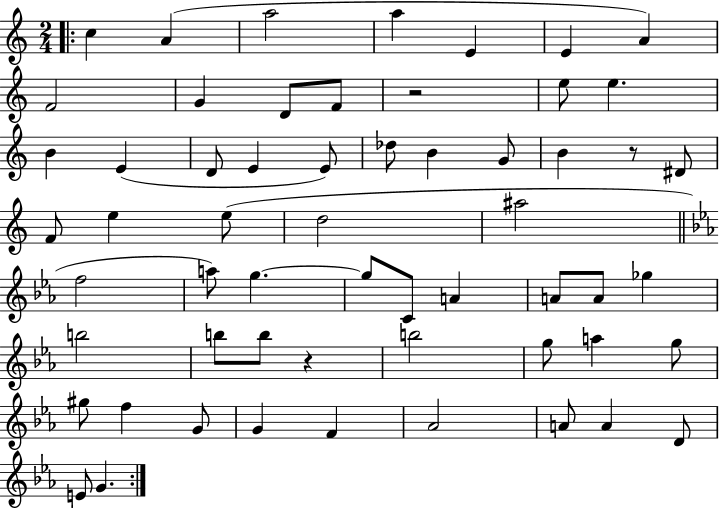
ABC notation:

X:1
T:
M:2/4
L:1/8
K:C
|: c2 (A2 | a4 | a2 E2 | E2 A2) |
F4 | G2 D F | z4 | e e3 |
B2 (E2 | D E2 E) | _d B2 G | B2 z ^D |
F e2 (e | d4 | ^a4 ||
K:Eb
f4 | =a) g3- | g C =A2 | =A =A _g2 |
=b4 | =b =b z2 | =b4 | g =a2 g |
^g f2 =G | G2 F2 | A4 | =A =A2 D |
=E G3 :|